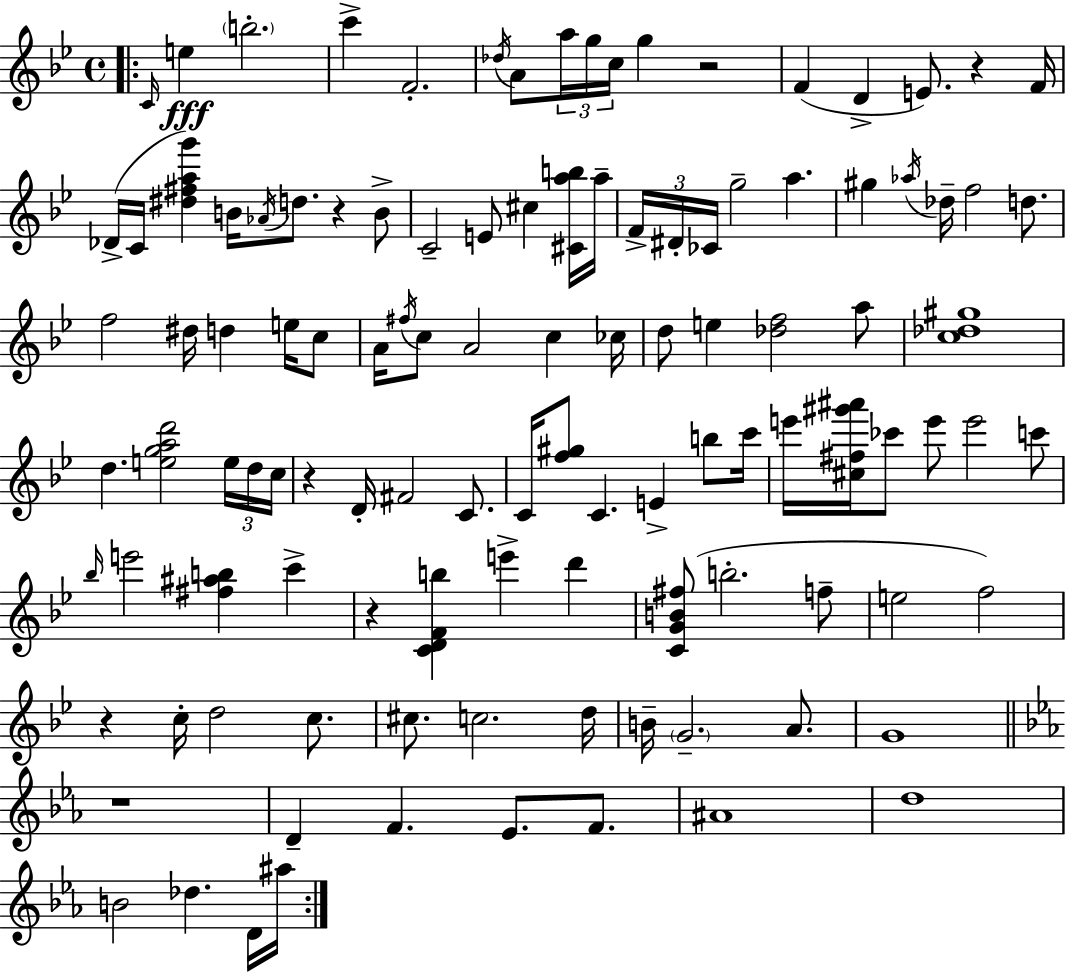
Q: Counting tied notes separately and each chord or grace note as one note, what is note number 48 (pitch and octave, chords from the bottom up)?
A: Cb5